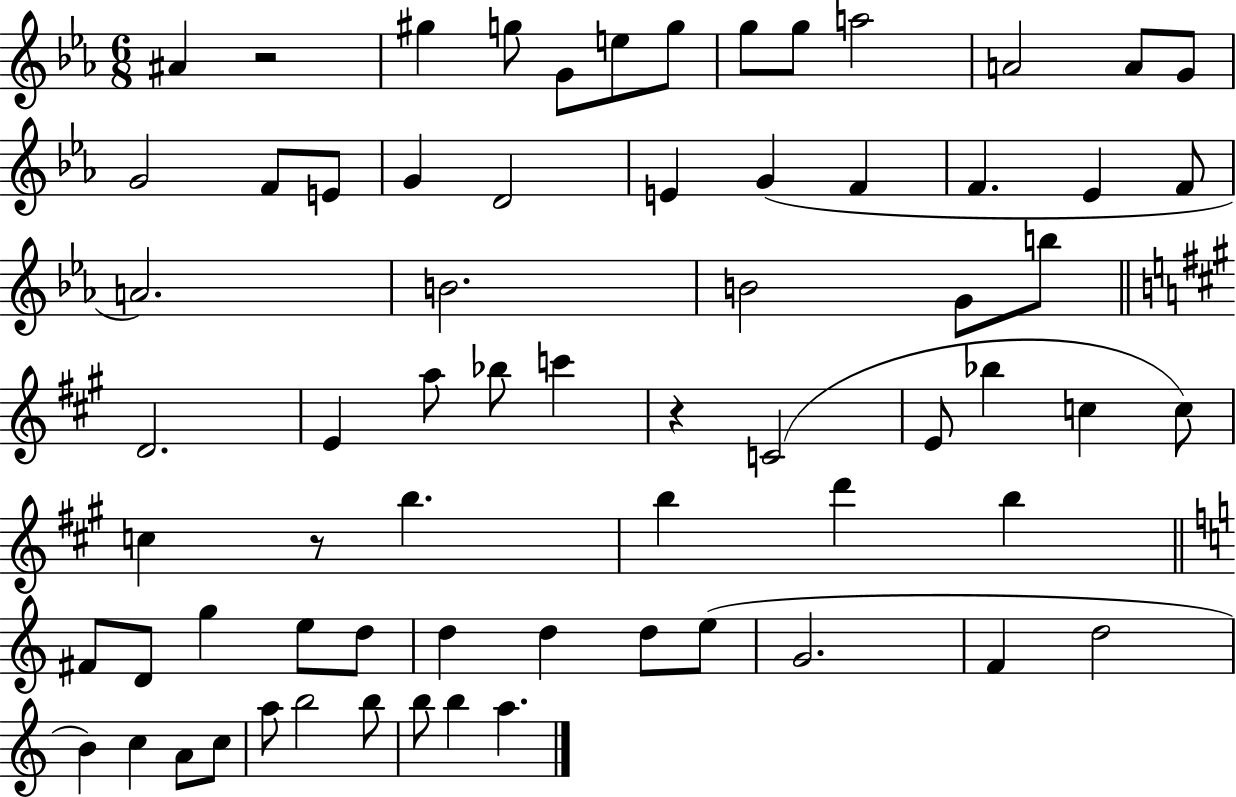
A#4/q R/h G#5/q G5/e G4/e E5/e G5/e G5/e G5/e A5/h A4/h A4/e G4/e G4/h F4/e E4/e G4/q D4/h E4/q G4/q F4/q F4/q. Eb4/q F4/e A4/h. B4/h. B4/h G4/e B5/e D4/h. E4/q A5/e Bb5/e C6/q R/q C4/h E4/e Bb5/q C5/q C5/e C5/q R/e B5/q. B5/q D6/q B5/q F#4/e D4/e G5/q E5/e D5/e D5/q D5/q D5/e E5/e G4/h. F4/q D5/h B4/q C5/q A4/e C5/e A5/e B5/h B5/e B5/e B5/q A5/q.